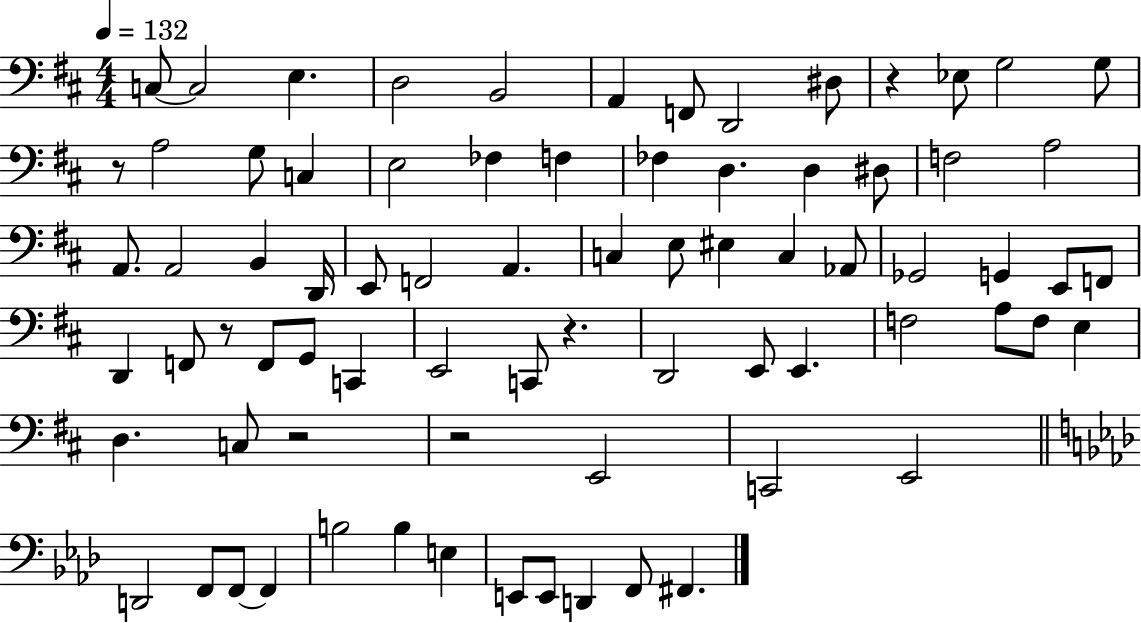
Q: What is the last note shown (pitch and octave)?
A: F#2